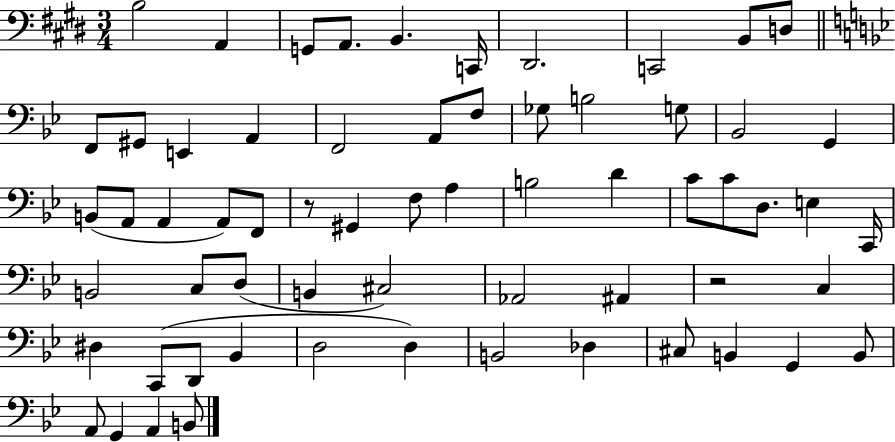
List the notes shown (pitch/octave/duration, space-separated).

B3/h A2/q G2/e A2/e. B2/q. C2/s D#2/h. C2/h B2/e D3/e F2/e G#2/e E2/q A2/q F2/h A2/e F3/e Gb3/e B3/h G3/e Bb2/h G2/q B2/e A2/e A2/q A2/e F2/e R/e G#2/q F3/e A3/q B3/h D4/q C4/e C4/e D3/e. E3/q C2/s B2/h C3/e D3/e B2/q C#3/h Ab2/h A#2/q R/h C3/q D#3/q C2/e D2/e Bb2/q D3/h D3/q B2/h Db3/q C#3/e B2/q G2/q B2/e A2/e G2/q A2/q B2/e